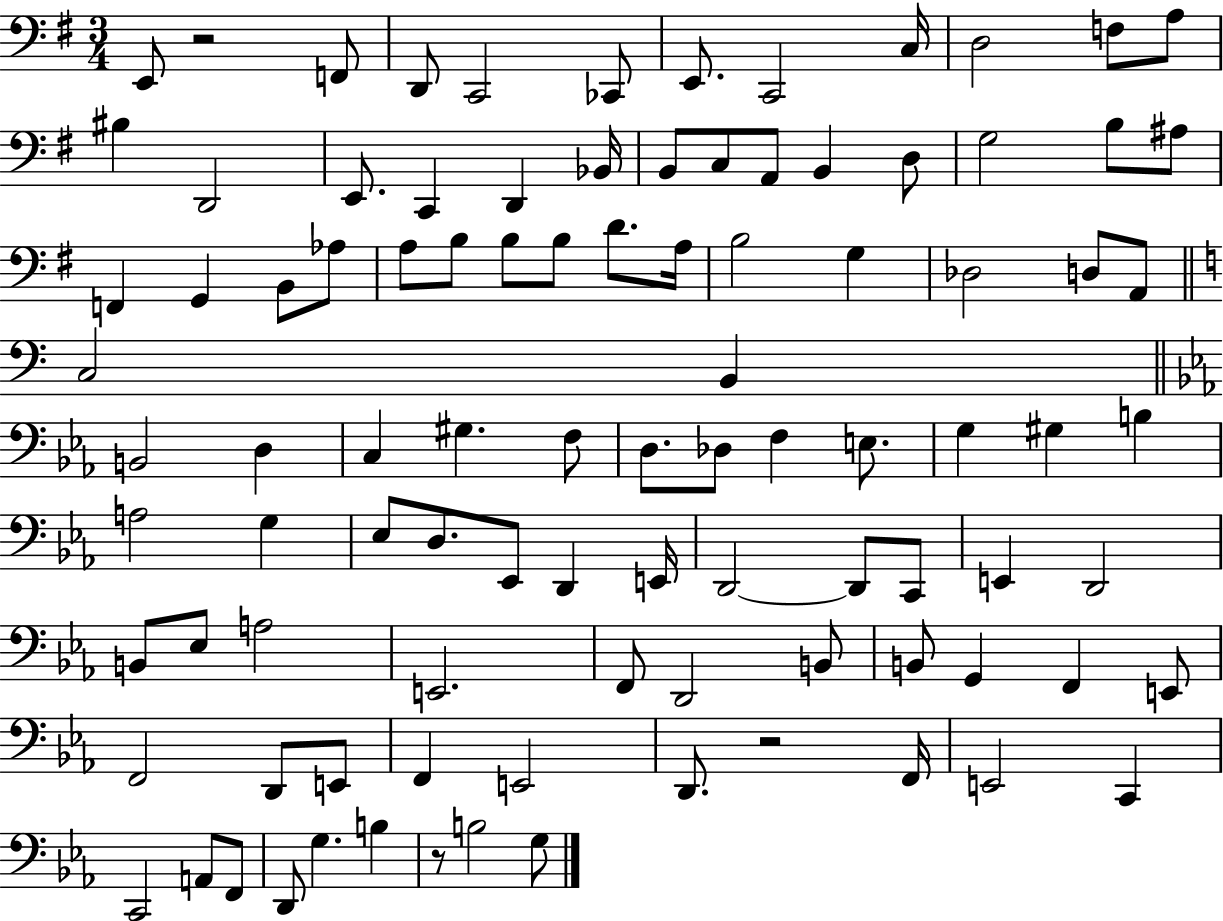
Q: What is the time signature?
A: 3/4